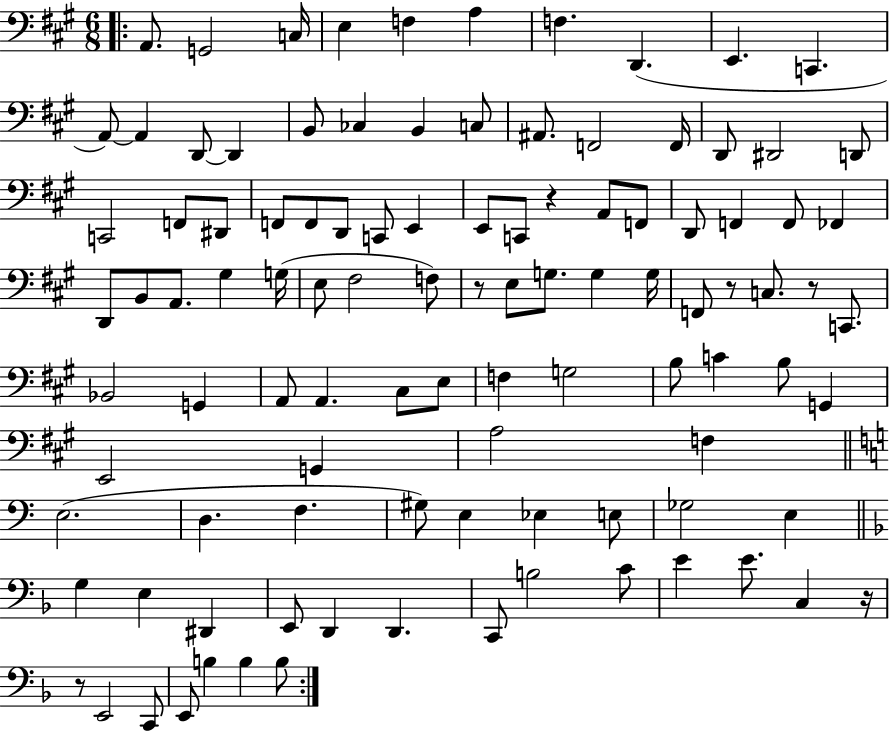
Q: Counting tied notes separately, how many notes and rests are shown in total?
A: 104